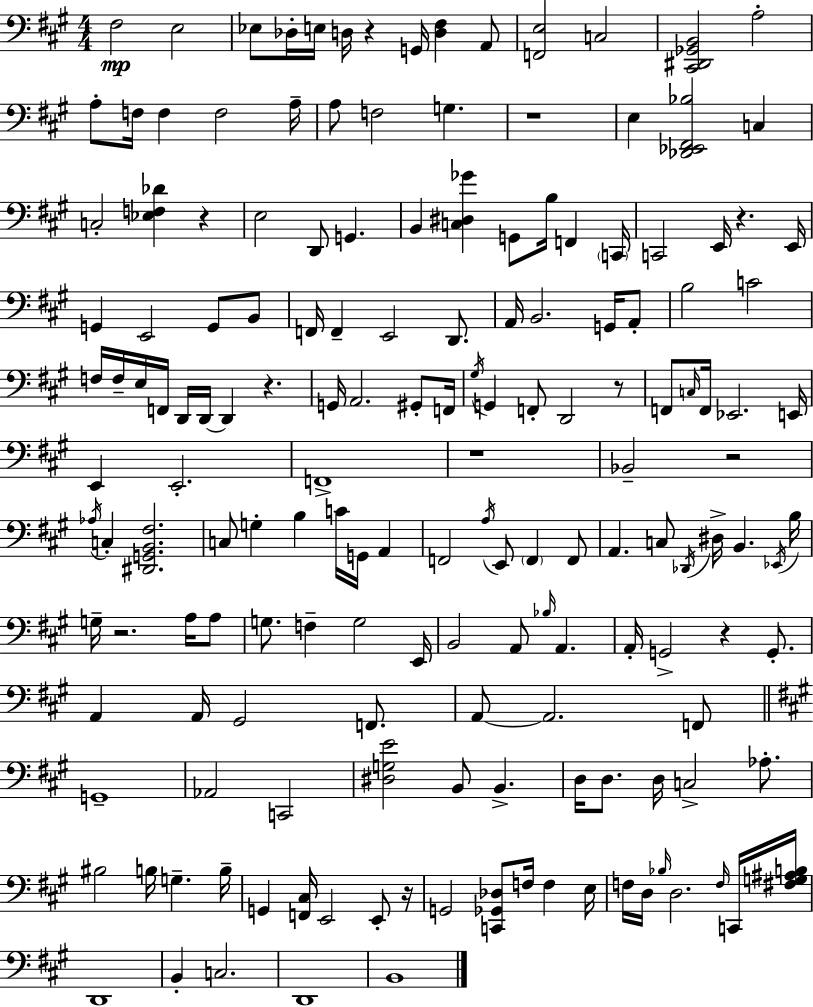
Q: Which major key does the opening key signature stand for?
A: A major